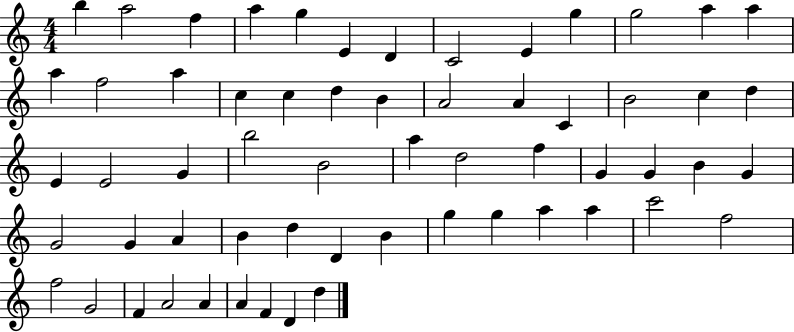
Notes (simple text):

B5/q A5/h F5/q A5/q G5/q E4/q D4/q C4/h E4/q G5/q G5/h A5/q A5/q A5/q F5/h A5/q C5/q C5/q D5/q B4/q A4/h A4/q C4/q B4/h C5/q D5/q E4/q E4/h G4/q B5/h B4/h A5/q D5/h F5/q G4/q G4/q B4/q G4/q G4/h G4/q A4/q B4/q D5/q D4/q B4/q G5/q G5/q A5/q A5/q C6/h F5/h F5/h G4/h F4/q A4/h A4/q A4/q F4/q D4/q D5/q